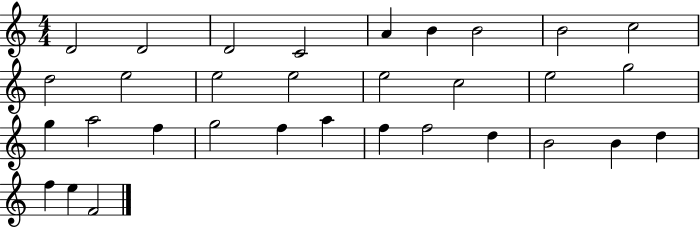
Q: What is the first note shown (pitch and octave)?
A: D4